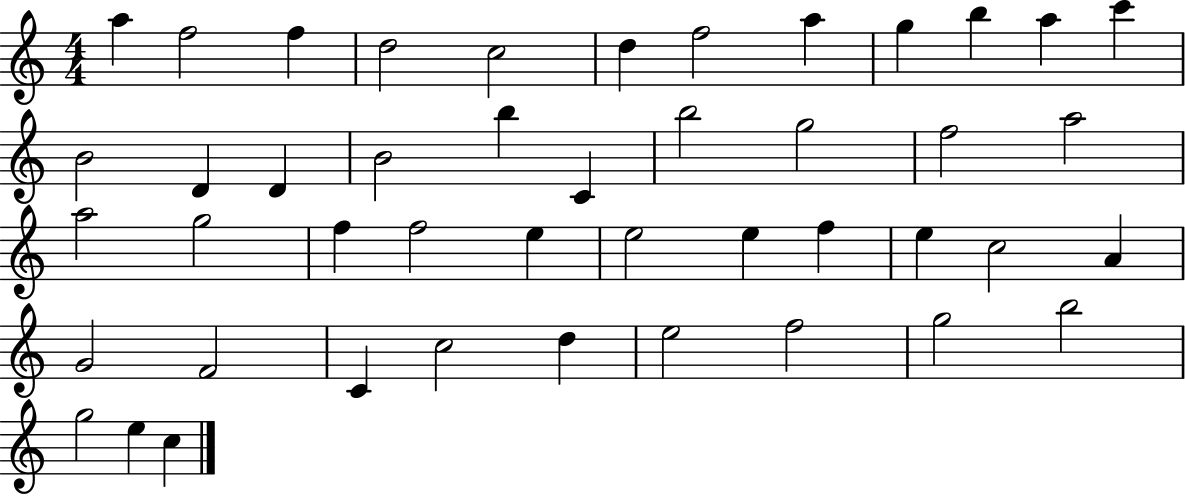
A5/q F5/h F5/q D5/h C5/h D5/q F5/h A5/q G5/q B5/q A5/q C6/q B4/h D4/q D4/q B4/h B5/q C4/q B5/h G5/h F5/h A5/h A5/h G5/h F5/q F5/h E5/q E5/h E5/q F5/q E5/q C5/h A4/q G4/h F4/h C4/q C5/h D5/q E5/h F5/h G5/h B5/h G5/h E5/q C5/q